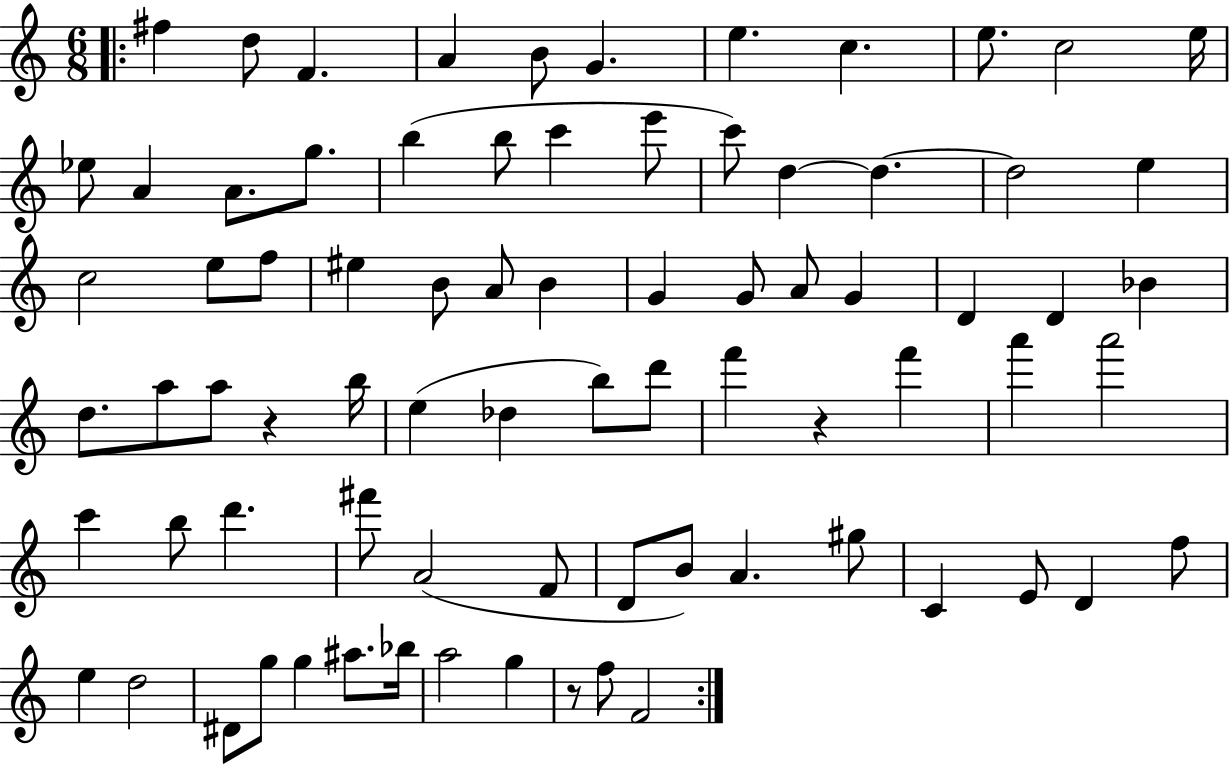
F#5/q D5/e F4/q. A4/q B4/e G4/q. E5/q. C5/q. E5/e. C5/h E5/s Eb5/e A4/q A4/e. G5/e. B5/q B5/e C6/q E6/e C6/e D5/q D5/q. D5/h E5/q C5/h E5/e F5/e E#5/q B4/e A4/e B4/q G4/q G4/e A4/e G4/q D4/q D4/q Bb4/q D5/e. A5/e A5/e R/q B5/s E5/q Db5/q B5/e D6/e F6/q R/q F6/q A6/q A6/h C6/q B5/e D6/q. F#6/e A4/h F4/e D4/e B4/e A4/q. G#5/e C4/q E4/e D4/q F5/e E5/q D5/h D#4/e G5/e G5/q A#5/e. Bb5/s A5/h G5/q R/e F5/e F4/h